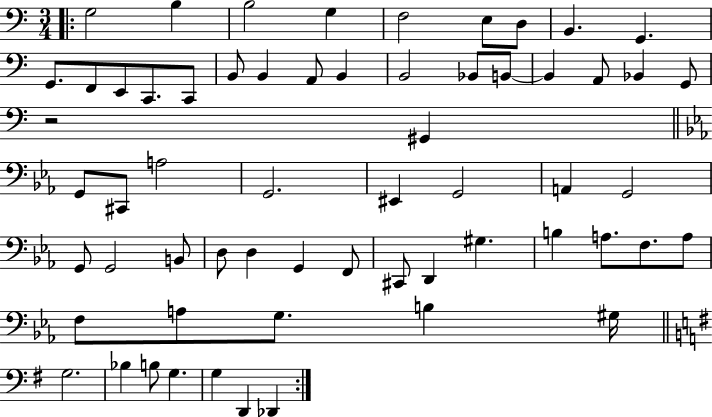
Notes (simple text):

G3/h B3/q B3/h G3/q F3/h E3/e D3/e B2/q. G2/q. G2/e. F2/e E2/e C2/e. C2/e B2/e B2/q A2/e B2/q B2/h Bb2/e B2/e B2/q A2/e Bb2/q G2/e R/h G#2/q G2/e C#2/e A3/h G2/h. E#2/q G2/h A2/q G2/h G2/e G2/h B2/e D3/e D3/q G2/q F2/e C#2/e D2/q G#3/q. B3/q A3/e. F3/e. A3/e F3/e A3/e G3/e. B3/q G#3/s G3/h. Bb3/q B3/e G3/q. G3/q D2/q Db2/q